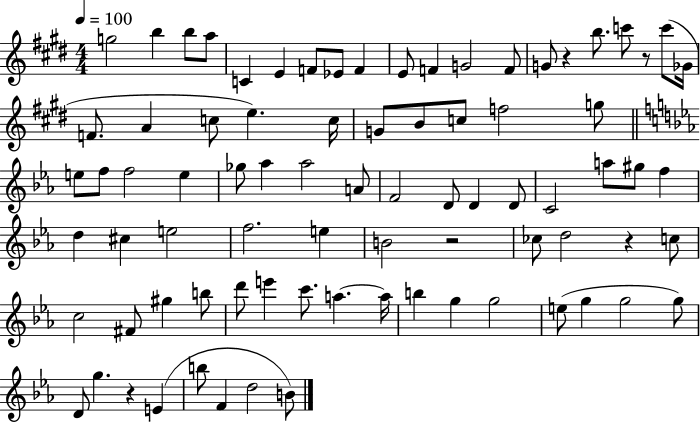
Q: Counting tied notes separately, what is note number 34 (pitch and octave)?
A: Ab5